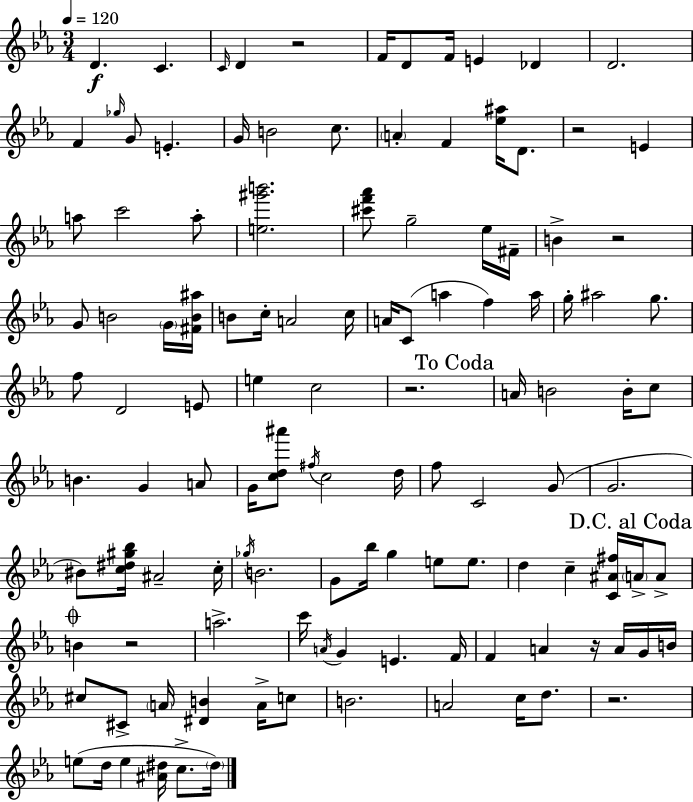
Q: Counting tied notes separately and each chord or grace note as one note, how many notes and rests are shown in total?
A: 119